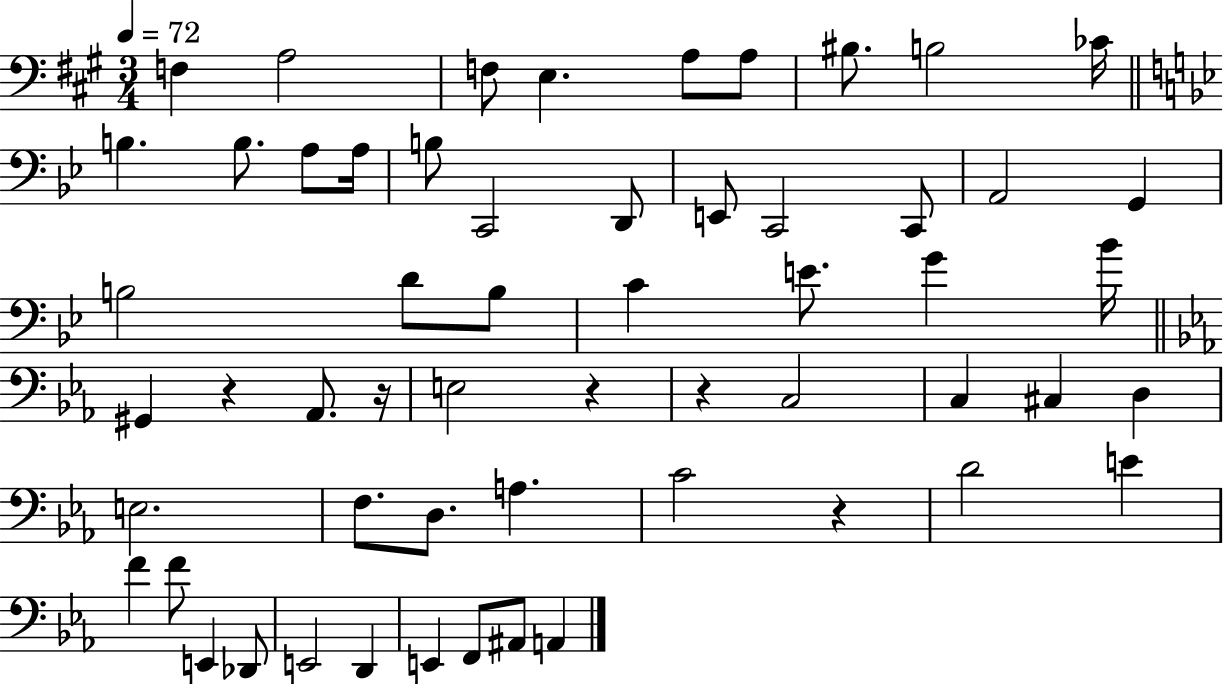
X:1
T:
M:3/4
L:1/8
Q:1/4=72
K:A clef=bass
=F,2 A,4 | =F, E,3 A, A, | ^B,3/2 =B,4 _C/2 ||
K:Gm clef=bass
=B,3 =B,3/2 A, A,/2 | =B, C,,4 D,, | =E,, C,,4 C,, | A,,4 G,,2 |
=B,4 D =B, | C2 =E3/2 G2 B/2 ||
K:Cm clef=bass
^G,,2 z2 A,,3/2 z/2 | =E,4 z2 | z2 C,4 | C,2 ^C,2 D,2 |
=E,6 | F,3/2 D,3/2 =A,3 | C4 z2 | D4 =E2 |
F2 F =E,,2 _D,, | =E,,4 D,,2 | =E,,2 F,, ^A,, =A,,2 |]